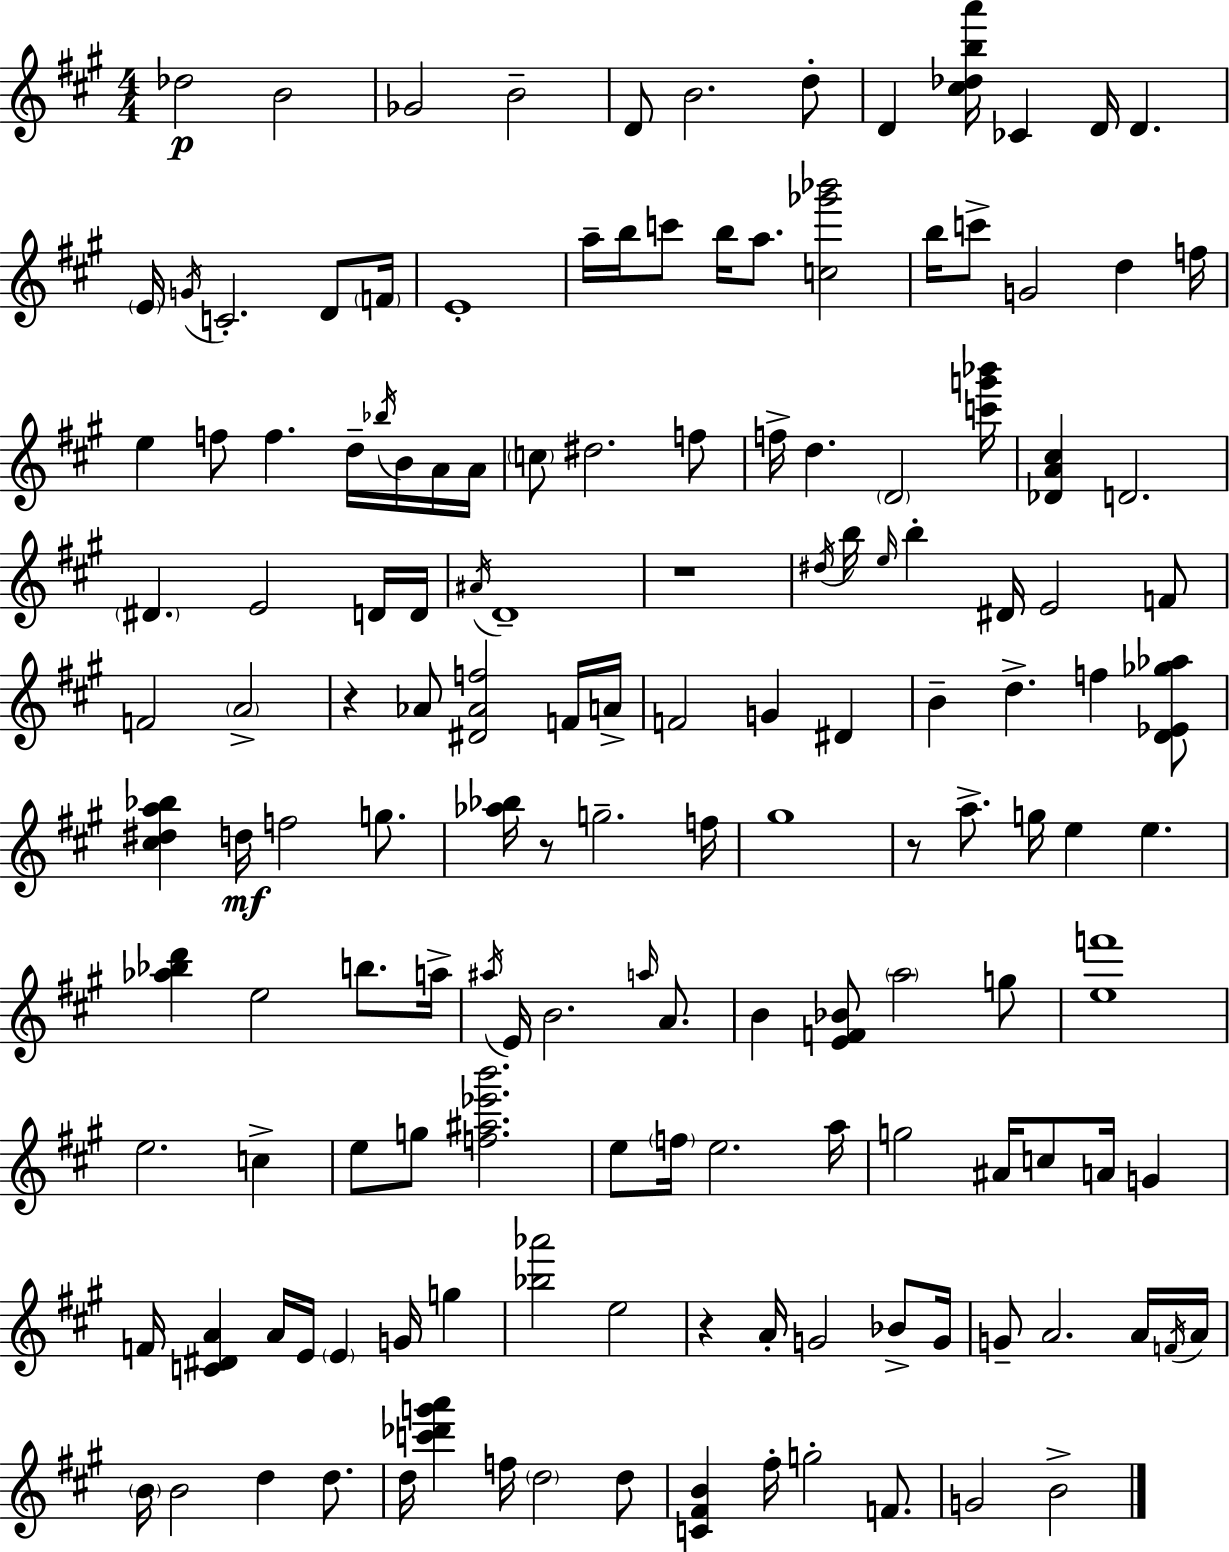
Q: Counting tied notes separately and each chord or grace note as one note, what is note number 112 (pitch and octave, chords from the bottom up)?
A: G4